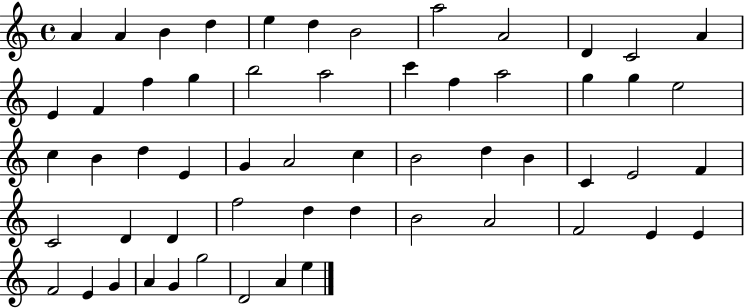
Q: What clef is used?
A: treble